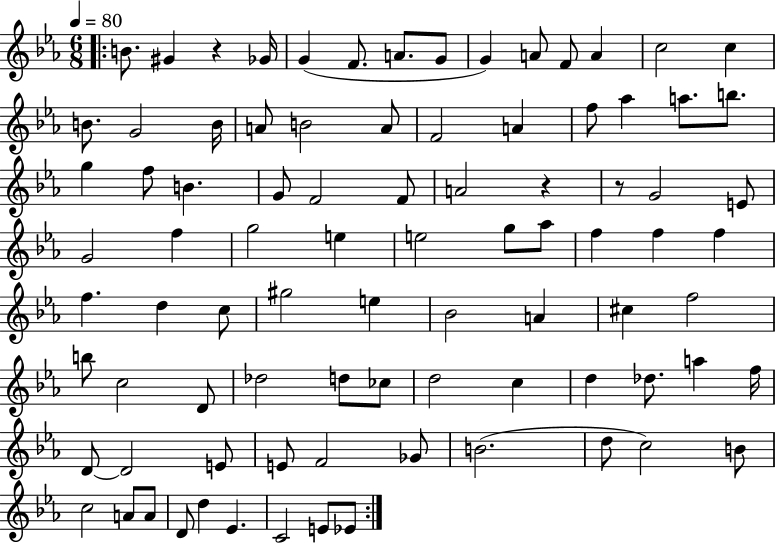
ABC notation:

X:1
T:
M:6/8
L:1/8
Q:1/4=80
K:Eb
|: =B3/2 ^G2 z2 _G/2 | (G2 F3/2 =A3/2 G | G2) =A F =A2 | c4 c2 |
=B3/2 G4 =B/2 | =A =B4 =A | F4 =A2 | f a2 =a3/2 =b3/2 |
g2 f =B3 | G F4 F | =A4 z2 | z G4 =E |
G4 f2 | g4 =e2 | =e4 g a | f2 f2 f2 |
f3 d2 c | ^g4 =e2 | B4 =A2 | ^c2 f4 |
=b c4 D | _d4 =d _c | d4 c2 | d2 _d3/2 =a2 f/2 |
D- D4 =E | =E F4 _G | (=B6 | d c4) =B |
c4 =A =A | D d2 E3 | C4 =E _E :|